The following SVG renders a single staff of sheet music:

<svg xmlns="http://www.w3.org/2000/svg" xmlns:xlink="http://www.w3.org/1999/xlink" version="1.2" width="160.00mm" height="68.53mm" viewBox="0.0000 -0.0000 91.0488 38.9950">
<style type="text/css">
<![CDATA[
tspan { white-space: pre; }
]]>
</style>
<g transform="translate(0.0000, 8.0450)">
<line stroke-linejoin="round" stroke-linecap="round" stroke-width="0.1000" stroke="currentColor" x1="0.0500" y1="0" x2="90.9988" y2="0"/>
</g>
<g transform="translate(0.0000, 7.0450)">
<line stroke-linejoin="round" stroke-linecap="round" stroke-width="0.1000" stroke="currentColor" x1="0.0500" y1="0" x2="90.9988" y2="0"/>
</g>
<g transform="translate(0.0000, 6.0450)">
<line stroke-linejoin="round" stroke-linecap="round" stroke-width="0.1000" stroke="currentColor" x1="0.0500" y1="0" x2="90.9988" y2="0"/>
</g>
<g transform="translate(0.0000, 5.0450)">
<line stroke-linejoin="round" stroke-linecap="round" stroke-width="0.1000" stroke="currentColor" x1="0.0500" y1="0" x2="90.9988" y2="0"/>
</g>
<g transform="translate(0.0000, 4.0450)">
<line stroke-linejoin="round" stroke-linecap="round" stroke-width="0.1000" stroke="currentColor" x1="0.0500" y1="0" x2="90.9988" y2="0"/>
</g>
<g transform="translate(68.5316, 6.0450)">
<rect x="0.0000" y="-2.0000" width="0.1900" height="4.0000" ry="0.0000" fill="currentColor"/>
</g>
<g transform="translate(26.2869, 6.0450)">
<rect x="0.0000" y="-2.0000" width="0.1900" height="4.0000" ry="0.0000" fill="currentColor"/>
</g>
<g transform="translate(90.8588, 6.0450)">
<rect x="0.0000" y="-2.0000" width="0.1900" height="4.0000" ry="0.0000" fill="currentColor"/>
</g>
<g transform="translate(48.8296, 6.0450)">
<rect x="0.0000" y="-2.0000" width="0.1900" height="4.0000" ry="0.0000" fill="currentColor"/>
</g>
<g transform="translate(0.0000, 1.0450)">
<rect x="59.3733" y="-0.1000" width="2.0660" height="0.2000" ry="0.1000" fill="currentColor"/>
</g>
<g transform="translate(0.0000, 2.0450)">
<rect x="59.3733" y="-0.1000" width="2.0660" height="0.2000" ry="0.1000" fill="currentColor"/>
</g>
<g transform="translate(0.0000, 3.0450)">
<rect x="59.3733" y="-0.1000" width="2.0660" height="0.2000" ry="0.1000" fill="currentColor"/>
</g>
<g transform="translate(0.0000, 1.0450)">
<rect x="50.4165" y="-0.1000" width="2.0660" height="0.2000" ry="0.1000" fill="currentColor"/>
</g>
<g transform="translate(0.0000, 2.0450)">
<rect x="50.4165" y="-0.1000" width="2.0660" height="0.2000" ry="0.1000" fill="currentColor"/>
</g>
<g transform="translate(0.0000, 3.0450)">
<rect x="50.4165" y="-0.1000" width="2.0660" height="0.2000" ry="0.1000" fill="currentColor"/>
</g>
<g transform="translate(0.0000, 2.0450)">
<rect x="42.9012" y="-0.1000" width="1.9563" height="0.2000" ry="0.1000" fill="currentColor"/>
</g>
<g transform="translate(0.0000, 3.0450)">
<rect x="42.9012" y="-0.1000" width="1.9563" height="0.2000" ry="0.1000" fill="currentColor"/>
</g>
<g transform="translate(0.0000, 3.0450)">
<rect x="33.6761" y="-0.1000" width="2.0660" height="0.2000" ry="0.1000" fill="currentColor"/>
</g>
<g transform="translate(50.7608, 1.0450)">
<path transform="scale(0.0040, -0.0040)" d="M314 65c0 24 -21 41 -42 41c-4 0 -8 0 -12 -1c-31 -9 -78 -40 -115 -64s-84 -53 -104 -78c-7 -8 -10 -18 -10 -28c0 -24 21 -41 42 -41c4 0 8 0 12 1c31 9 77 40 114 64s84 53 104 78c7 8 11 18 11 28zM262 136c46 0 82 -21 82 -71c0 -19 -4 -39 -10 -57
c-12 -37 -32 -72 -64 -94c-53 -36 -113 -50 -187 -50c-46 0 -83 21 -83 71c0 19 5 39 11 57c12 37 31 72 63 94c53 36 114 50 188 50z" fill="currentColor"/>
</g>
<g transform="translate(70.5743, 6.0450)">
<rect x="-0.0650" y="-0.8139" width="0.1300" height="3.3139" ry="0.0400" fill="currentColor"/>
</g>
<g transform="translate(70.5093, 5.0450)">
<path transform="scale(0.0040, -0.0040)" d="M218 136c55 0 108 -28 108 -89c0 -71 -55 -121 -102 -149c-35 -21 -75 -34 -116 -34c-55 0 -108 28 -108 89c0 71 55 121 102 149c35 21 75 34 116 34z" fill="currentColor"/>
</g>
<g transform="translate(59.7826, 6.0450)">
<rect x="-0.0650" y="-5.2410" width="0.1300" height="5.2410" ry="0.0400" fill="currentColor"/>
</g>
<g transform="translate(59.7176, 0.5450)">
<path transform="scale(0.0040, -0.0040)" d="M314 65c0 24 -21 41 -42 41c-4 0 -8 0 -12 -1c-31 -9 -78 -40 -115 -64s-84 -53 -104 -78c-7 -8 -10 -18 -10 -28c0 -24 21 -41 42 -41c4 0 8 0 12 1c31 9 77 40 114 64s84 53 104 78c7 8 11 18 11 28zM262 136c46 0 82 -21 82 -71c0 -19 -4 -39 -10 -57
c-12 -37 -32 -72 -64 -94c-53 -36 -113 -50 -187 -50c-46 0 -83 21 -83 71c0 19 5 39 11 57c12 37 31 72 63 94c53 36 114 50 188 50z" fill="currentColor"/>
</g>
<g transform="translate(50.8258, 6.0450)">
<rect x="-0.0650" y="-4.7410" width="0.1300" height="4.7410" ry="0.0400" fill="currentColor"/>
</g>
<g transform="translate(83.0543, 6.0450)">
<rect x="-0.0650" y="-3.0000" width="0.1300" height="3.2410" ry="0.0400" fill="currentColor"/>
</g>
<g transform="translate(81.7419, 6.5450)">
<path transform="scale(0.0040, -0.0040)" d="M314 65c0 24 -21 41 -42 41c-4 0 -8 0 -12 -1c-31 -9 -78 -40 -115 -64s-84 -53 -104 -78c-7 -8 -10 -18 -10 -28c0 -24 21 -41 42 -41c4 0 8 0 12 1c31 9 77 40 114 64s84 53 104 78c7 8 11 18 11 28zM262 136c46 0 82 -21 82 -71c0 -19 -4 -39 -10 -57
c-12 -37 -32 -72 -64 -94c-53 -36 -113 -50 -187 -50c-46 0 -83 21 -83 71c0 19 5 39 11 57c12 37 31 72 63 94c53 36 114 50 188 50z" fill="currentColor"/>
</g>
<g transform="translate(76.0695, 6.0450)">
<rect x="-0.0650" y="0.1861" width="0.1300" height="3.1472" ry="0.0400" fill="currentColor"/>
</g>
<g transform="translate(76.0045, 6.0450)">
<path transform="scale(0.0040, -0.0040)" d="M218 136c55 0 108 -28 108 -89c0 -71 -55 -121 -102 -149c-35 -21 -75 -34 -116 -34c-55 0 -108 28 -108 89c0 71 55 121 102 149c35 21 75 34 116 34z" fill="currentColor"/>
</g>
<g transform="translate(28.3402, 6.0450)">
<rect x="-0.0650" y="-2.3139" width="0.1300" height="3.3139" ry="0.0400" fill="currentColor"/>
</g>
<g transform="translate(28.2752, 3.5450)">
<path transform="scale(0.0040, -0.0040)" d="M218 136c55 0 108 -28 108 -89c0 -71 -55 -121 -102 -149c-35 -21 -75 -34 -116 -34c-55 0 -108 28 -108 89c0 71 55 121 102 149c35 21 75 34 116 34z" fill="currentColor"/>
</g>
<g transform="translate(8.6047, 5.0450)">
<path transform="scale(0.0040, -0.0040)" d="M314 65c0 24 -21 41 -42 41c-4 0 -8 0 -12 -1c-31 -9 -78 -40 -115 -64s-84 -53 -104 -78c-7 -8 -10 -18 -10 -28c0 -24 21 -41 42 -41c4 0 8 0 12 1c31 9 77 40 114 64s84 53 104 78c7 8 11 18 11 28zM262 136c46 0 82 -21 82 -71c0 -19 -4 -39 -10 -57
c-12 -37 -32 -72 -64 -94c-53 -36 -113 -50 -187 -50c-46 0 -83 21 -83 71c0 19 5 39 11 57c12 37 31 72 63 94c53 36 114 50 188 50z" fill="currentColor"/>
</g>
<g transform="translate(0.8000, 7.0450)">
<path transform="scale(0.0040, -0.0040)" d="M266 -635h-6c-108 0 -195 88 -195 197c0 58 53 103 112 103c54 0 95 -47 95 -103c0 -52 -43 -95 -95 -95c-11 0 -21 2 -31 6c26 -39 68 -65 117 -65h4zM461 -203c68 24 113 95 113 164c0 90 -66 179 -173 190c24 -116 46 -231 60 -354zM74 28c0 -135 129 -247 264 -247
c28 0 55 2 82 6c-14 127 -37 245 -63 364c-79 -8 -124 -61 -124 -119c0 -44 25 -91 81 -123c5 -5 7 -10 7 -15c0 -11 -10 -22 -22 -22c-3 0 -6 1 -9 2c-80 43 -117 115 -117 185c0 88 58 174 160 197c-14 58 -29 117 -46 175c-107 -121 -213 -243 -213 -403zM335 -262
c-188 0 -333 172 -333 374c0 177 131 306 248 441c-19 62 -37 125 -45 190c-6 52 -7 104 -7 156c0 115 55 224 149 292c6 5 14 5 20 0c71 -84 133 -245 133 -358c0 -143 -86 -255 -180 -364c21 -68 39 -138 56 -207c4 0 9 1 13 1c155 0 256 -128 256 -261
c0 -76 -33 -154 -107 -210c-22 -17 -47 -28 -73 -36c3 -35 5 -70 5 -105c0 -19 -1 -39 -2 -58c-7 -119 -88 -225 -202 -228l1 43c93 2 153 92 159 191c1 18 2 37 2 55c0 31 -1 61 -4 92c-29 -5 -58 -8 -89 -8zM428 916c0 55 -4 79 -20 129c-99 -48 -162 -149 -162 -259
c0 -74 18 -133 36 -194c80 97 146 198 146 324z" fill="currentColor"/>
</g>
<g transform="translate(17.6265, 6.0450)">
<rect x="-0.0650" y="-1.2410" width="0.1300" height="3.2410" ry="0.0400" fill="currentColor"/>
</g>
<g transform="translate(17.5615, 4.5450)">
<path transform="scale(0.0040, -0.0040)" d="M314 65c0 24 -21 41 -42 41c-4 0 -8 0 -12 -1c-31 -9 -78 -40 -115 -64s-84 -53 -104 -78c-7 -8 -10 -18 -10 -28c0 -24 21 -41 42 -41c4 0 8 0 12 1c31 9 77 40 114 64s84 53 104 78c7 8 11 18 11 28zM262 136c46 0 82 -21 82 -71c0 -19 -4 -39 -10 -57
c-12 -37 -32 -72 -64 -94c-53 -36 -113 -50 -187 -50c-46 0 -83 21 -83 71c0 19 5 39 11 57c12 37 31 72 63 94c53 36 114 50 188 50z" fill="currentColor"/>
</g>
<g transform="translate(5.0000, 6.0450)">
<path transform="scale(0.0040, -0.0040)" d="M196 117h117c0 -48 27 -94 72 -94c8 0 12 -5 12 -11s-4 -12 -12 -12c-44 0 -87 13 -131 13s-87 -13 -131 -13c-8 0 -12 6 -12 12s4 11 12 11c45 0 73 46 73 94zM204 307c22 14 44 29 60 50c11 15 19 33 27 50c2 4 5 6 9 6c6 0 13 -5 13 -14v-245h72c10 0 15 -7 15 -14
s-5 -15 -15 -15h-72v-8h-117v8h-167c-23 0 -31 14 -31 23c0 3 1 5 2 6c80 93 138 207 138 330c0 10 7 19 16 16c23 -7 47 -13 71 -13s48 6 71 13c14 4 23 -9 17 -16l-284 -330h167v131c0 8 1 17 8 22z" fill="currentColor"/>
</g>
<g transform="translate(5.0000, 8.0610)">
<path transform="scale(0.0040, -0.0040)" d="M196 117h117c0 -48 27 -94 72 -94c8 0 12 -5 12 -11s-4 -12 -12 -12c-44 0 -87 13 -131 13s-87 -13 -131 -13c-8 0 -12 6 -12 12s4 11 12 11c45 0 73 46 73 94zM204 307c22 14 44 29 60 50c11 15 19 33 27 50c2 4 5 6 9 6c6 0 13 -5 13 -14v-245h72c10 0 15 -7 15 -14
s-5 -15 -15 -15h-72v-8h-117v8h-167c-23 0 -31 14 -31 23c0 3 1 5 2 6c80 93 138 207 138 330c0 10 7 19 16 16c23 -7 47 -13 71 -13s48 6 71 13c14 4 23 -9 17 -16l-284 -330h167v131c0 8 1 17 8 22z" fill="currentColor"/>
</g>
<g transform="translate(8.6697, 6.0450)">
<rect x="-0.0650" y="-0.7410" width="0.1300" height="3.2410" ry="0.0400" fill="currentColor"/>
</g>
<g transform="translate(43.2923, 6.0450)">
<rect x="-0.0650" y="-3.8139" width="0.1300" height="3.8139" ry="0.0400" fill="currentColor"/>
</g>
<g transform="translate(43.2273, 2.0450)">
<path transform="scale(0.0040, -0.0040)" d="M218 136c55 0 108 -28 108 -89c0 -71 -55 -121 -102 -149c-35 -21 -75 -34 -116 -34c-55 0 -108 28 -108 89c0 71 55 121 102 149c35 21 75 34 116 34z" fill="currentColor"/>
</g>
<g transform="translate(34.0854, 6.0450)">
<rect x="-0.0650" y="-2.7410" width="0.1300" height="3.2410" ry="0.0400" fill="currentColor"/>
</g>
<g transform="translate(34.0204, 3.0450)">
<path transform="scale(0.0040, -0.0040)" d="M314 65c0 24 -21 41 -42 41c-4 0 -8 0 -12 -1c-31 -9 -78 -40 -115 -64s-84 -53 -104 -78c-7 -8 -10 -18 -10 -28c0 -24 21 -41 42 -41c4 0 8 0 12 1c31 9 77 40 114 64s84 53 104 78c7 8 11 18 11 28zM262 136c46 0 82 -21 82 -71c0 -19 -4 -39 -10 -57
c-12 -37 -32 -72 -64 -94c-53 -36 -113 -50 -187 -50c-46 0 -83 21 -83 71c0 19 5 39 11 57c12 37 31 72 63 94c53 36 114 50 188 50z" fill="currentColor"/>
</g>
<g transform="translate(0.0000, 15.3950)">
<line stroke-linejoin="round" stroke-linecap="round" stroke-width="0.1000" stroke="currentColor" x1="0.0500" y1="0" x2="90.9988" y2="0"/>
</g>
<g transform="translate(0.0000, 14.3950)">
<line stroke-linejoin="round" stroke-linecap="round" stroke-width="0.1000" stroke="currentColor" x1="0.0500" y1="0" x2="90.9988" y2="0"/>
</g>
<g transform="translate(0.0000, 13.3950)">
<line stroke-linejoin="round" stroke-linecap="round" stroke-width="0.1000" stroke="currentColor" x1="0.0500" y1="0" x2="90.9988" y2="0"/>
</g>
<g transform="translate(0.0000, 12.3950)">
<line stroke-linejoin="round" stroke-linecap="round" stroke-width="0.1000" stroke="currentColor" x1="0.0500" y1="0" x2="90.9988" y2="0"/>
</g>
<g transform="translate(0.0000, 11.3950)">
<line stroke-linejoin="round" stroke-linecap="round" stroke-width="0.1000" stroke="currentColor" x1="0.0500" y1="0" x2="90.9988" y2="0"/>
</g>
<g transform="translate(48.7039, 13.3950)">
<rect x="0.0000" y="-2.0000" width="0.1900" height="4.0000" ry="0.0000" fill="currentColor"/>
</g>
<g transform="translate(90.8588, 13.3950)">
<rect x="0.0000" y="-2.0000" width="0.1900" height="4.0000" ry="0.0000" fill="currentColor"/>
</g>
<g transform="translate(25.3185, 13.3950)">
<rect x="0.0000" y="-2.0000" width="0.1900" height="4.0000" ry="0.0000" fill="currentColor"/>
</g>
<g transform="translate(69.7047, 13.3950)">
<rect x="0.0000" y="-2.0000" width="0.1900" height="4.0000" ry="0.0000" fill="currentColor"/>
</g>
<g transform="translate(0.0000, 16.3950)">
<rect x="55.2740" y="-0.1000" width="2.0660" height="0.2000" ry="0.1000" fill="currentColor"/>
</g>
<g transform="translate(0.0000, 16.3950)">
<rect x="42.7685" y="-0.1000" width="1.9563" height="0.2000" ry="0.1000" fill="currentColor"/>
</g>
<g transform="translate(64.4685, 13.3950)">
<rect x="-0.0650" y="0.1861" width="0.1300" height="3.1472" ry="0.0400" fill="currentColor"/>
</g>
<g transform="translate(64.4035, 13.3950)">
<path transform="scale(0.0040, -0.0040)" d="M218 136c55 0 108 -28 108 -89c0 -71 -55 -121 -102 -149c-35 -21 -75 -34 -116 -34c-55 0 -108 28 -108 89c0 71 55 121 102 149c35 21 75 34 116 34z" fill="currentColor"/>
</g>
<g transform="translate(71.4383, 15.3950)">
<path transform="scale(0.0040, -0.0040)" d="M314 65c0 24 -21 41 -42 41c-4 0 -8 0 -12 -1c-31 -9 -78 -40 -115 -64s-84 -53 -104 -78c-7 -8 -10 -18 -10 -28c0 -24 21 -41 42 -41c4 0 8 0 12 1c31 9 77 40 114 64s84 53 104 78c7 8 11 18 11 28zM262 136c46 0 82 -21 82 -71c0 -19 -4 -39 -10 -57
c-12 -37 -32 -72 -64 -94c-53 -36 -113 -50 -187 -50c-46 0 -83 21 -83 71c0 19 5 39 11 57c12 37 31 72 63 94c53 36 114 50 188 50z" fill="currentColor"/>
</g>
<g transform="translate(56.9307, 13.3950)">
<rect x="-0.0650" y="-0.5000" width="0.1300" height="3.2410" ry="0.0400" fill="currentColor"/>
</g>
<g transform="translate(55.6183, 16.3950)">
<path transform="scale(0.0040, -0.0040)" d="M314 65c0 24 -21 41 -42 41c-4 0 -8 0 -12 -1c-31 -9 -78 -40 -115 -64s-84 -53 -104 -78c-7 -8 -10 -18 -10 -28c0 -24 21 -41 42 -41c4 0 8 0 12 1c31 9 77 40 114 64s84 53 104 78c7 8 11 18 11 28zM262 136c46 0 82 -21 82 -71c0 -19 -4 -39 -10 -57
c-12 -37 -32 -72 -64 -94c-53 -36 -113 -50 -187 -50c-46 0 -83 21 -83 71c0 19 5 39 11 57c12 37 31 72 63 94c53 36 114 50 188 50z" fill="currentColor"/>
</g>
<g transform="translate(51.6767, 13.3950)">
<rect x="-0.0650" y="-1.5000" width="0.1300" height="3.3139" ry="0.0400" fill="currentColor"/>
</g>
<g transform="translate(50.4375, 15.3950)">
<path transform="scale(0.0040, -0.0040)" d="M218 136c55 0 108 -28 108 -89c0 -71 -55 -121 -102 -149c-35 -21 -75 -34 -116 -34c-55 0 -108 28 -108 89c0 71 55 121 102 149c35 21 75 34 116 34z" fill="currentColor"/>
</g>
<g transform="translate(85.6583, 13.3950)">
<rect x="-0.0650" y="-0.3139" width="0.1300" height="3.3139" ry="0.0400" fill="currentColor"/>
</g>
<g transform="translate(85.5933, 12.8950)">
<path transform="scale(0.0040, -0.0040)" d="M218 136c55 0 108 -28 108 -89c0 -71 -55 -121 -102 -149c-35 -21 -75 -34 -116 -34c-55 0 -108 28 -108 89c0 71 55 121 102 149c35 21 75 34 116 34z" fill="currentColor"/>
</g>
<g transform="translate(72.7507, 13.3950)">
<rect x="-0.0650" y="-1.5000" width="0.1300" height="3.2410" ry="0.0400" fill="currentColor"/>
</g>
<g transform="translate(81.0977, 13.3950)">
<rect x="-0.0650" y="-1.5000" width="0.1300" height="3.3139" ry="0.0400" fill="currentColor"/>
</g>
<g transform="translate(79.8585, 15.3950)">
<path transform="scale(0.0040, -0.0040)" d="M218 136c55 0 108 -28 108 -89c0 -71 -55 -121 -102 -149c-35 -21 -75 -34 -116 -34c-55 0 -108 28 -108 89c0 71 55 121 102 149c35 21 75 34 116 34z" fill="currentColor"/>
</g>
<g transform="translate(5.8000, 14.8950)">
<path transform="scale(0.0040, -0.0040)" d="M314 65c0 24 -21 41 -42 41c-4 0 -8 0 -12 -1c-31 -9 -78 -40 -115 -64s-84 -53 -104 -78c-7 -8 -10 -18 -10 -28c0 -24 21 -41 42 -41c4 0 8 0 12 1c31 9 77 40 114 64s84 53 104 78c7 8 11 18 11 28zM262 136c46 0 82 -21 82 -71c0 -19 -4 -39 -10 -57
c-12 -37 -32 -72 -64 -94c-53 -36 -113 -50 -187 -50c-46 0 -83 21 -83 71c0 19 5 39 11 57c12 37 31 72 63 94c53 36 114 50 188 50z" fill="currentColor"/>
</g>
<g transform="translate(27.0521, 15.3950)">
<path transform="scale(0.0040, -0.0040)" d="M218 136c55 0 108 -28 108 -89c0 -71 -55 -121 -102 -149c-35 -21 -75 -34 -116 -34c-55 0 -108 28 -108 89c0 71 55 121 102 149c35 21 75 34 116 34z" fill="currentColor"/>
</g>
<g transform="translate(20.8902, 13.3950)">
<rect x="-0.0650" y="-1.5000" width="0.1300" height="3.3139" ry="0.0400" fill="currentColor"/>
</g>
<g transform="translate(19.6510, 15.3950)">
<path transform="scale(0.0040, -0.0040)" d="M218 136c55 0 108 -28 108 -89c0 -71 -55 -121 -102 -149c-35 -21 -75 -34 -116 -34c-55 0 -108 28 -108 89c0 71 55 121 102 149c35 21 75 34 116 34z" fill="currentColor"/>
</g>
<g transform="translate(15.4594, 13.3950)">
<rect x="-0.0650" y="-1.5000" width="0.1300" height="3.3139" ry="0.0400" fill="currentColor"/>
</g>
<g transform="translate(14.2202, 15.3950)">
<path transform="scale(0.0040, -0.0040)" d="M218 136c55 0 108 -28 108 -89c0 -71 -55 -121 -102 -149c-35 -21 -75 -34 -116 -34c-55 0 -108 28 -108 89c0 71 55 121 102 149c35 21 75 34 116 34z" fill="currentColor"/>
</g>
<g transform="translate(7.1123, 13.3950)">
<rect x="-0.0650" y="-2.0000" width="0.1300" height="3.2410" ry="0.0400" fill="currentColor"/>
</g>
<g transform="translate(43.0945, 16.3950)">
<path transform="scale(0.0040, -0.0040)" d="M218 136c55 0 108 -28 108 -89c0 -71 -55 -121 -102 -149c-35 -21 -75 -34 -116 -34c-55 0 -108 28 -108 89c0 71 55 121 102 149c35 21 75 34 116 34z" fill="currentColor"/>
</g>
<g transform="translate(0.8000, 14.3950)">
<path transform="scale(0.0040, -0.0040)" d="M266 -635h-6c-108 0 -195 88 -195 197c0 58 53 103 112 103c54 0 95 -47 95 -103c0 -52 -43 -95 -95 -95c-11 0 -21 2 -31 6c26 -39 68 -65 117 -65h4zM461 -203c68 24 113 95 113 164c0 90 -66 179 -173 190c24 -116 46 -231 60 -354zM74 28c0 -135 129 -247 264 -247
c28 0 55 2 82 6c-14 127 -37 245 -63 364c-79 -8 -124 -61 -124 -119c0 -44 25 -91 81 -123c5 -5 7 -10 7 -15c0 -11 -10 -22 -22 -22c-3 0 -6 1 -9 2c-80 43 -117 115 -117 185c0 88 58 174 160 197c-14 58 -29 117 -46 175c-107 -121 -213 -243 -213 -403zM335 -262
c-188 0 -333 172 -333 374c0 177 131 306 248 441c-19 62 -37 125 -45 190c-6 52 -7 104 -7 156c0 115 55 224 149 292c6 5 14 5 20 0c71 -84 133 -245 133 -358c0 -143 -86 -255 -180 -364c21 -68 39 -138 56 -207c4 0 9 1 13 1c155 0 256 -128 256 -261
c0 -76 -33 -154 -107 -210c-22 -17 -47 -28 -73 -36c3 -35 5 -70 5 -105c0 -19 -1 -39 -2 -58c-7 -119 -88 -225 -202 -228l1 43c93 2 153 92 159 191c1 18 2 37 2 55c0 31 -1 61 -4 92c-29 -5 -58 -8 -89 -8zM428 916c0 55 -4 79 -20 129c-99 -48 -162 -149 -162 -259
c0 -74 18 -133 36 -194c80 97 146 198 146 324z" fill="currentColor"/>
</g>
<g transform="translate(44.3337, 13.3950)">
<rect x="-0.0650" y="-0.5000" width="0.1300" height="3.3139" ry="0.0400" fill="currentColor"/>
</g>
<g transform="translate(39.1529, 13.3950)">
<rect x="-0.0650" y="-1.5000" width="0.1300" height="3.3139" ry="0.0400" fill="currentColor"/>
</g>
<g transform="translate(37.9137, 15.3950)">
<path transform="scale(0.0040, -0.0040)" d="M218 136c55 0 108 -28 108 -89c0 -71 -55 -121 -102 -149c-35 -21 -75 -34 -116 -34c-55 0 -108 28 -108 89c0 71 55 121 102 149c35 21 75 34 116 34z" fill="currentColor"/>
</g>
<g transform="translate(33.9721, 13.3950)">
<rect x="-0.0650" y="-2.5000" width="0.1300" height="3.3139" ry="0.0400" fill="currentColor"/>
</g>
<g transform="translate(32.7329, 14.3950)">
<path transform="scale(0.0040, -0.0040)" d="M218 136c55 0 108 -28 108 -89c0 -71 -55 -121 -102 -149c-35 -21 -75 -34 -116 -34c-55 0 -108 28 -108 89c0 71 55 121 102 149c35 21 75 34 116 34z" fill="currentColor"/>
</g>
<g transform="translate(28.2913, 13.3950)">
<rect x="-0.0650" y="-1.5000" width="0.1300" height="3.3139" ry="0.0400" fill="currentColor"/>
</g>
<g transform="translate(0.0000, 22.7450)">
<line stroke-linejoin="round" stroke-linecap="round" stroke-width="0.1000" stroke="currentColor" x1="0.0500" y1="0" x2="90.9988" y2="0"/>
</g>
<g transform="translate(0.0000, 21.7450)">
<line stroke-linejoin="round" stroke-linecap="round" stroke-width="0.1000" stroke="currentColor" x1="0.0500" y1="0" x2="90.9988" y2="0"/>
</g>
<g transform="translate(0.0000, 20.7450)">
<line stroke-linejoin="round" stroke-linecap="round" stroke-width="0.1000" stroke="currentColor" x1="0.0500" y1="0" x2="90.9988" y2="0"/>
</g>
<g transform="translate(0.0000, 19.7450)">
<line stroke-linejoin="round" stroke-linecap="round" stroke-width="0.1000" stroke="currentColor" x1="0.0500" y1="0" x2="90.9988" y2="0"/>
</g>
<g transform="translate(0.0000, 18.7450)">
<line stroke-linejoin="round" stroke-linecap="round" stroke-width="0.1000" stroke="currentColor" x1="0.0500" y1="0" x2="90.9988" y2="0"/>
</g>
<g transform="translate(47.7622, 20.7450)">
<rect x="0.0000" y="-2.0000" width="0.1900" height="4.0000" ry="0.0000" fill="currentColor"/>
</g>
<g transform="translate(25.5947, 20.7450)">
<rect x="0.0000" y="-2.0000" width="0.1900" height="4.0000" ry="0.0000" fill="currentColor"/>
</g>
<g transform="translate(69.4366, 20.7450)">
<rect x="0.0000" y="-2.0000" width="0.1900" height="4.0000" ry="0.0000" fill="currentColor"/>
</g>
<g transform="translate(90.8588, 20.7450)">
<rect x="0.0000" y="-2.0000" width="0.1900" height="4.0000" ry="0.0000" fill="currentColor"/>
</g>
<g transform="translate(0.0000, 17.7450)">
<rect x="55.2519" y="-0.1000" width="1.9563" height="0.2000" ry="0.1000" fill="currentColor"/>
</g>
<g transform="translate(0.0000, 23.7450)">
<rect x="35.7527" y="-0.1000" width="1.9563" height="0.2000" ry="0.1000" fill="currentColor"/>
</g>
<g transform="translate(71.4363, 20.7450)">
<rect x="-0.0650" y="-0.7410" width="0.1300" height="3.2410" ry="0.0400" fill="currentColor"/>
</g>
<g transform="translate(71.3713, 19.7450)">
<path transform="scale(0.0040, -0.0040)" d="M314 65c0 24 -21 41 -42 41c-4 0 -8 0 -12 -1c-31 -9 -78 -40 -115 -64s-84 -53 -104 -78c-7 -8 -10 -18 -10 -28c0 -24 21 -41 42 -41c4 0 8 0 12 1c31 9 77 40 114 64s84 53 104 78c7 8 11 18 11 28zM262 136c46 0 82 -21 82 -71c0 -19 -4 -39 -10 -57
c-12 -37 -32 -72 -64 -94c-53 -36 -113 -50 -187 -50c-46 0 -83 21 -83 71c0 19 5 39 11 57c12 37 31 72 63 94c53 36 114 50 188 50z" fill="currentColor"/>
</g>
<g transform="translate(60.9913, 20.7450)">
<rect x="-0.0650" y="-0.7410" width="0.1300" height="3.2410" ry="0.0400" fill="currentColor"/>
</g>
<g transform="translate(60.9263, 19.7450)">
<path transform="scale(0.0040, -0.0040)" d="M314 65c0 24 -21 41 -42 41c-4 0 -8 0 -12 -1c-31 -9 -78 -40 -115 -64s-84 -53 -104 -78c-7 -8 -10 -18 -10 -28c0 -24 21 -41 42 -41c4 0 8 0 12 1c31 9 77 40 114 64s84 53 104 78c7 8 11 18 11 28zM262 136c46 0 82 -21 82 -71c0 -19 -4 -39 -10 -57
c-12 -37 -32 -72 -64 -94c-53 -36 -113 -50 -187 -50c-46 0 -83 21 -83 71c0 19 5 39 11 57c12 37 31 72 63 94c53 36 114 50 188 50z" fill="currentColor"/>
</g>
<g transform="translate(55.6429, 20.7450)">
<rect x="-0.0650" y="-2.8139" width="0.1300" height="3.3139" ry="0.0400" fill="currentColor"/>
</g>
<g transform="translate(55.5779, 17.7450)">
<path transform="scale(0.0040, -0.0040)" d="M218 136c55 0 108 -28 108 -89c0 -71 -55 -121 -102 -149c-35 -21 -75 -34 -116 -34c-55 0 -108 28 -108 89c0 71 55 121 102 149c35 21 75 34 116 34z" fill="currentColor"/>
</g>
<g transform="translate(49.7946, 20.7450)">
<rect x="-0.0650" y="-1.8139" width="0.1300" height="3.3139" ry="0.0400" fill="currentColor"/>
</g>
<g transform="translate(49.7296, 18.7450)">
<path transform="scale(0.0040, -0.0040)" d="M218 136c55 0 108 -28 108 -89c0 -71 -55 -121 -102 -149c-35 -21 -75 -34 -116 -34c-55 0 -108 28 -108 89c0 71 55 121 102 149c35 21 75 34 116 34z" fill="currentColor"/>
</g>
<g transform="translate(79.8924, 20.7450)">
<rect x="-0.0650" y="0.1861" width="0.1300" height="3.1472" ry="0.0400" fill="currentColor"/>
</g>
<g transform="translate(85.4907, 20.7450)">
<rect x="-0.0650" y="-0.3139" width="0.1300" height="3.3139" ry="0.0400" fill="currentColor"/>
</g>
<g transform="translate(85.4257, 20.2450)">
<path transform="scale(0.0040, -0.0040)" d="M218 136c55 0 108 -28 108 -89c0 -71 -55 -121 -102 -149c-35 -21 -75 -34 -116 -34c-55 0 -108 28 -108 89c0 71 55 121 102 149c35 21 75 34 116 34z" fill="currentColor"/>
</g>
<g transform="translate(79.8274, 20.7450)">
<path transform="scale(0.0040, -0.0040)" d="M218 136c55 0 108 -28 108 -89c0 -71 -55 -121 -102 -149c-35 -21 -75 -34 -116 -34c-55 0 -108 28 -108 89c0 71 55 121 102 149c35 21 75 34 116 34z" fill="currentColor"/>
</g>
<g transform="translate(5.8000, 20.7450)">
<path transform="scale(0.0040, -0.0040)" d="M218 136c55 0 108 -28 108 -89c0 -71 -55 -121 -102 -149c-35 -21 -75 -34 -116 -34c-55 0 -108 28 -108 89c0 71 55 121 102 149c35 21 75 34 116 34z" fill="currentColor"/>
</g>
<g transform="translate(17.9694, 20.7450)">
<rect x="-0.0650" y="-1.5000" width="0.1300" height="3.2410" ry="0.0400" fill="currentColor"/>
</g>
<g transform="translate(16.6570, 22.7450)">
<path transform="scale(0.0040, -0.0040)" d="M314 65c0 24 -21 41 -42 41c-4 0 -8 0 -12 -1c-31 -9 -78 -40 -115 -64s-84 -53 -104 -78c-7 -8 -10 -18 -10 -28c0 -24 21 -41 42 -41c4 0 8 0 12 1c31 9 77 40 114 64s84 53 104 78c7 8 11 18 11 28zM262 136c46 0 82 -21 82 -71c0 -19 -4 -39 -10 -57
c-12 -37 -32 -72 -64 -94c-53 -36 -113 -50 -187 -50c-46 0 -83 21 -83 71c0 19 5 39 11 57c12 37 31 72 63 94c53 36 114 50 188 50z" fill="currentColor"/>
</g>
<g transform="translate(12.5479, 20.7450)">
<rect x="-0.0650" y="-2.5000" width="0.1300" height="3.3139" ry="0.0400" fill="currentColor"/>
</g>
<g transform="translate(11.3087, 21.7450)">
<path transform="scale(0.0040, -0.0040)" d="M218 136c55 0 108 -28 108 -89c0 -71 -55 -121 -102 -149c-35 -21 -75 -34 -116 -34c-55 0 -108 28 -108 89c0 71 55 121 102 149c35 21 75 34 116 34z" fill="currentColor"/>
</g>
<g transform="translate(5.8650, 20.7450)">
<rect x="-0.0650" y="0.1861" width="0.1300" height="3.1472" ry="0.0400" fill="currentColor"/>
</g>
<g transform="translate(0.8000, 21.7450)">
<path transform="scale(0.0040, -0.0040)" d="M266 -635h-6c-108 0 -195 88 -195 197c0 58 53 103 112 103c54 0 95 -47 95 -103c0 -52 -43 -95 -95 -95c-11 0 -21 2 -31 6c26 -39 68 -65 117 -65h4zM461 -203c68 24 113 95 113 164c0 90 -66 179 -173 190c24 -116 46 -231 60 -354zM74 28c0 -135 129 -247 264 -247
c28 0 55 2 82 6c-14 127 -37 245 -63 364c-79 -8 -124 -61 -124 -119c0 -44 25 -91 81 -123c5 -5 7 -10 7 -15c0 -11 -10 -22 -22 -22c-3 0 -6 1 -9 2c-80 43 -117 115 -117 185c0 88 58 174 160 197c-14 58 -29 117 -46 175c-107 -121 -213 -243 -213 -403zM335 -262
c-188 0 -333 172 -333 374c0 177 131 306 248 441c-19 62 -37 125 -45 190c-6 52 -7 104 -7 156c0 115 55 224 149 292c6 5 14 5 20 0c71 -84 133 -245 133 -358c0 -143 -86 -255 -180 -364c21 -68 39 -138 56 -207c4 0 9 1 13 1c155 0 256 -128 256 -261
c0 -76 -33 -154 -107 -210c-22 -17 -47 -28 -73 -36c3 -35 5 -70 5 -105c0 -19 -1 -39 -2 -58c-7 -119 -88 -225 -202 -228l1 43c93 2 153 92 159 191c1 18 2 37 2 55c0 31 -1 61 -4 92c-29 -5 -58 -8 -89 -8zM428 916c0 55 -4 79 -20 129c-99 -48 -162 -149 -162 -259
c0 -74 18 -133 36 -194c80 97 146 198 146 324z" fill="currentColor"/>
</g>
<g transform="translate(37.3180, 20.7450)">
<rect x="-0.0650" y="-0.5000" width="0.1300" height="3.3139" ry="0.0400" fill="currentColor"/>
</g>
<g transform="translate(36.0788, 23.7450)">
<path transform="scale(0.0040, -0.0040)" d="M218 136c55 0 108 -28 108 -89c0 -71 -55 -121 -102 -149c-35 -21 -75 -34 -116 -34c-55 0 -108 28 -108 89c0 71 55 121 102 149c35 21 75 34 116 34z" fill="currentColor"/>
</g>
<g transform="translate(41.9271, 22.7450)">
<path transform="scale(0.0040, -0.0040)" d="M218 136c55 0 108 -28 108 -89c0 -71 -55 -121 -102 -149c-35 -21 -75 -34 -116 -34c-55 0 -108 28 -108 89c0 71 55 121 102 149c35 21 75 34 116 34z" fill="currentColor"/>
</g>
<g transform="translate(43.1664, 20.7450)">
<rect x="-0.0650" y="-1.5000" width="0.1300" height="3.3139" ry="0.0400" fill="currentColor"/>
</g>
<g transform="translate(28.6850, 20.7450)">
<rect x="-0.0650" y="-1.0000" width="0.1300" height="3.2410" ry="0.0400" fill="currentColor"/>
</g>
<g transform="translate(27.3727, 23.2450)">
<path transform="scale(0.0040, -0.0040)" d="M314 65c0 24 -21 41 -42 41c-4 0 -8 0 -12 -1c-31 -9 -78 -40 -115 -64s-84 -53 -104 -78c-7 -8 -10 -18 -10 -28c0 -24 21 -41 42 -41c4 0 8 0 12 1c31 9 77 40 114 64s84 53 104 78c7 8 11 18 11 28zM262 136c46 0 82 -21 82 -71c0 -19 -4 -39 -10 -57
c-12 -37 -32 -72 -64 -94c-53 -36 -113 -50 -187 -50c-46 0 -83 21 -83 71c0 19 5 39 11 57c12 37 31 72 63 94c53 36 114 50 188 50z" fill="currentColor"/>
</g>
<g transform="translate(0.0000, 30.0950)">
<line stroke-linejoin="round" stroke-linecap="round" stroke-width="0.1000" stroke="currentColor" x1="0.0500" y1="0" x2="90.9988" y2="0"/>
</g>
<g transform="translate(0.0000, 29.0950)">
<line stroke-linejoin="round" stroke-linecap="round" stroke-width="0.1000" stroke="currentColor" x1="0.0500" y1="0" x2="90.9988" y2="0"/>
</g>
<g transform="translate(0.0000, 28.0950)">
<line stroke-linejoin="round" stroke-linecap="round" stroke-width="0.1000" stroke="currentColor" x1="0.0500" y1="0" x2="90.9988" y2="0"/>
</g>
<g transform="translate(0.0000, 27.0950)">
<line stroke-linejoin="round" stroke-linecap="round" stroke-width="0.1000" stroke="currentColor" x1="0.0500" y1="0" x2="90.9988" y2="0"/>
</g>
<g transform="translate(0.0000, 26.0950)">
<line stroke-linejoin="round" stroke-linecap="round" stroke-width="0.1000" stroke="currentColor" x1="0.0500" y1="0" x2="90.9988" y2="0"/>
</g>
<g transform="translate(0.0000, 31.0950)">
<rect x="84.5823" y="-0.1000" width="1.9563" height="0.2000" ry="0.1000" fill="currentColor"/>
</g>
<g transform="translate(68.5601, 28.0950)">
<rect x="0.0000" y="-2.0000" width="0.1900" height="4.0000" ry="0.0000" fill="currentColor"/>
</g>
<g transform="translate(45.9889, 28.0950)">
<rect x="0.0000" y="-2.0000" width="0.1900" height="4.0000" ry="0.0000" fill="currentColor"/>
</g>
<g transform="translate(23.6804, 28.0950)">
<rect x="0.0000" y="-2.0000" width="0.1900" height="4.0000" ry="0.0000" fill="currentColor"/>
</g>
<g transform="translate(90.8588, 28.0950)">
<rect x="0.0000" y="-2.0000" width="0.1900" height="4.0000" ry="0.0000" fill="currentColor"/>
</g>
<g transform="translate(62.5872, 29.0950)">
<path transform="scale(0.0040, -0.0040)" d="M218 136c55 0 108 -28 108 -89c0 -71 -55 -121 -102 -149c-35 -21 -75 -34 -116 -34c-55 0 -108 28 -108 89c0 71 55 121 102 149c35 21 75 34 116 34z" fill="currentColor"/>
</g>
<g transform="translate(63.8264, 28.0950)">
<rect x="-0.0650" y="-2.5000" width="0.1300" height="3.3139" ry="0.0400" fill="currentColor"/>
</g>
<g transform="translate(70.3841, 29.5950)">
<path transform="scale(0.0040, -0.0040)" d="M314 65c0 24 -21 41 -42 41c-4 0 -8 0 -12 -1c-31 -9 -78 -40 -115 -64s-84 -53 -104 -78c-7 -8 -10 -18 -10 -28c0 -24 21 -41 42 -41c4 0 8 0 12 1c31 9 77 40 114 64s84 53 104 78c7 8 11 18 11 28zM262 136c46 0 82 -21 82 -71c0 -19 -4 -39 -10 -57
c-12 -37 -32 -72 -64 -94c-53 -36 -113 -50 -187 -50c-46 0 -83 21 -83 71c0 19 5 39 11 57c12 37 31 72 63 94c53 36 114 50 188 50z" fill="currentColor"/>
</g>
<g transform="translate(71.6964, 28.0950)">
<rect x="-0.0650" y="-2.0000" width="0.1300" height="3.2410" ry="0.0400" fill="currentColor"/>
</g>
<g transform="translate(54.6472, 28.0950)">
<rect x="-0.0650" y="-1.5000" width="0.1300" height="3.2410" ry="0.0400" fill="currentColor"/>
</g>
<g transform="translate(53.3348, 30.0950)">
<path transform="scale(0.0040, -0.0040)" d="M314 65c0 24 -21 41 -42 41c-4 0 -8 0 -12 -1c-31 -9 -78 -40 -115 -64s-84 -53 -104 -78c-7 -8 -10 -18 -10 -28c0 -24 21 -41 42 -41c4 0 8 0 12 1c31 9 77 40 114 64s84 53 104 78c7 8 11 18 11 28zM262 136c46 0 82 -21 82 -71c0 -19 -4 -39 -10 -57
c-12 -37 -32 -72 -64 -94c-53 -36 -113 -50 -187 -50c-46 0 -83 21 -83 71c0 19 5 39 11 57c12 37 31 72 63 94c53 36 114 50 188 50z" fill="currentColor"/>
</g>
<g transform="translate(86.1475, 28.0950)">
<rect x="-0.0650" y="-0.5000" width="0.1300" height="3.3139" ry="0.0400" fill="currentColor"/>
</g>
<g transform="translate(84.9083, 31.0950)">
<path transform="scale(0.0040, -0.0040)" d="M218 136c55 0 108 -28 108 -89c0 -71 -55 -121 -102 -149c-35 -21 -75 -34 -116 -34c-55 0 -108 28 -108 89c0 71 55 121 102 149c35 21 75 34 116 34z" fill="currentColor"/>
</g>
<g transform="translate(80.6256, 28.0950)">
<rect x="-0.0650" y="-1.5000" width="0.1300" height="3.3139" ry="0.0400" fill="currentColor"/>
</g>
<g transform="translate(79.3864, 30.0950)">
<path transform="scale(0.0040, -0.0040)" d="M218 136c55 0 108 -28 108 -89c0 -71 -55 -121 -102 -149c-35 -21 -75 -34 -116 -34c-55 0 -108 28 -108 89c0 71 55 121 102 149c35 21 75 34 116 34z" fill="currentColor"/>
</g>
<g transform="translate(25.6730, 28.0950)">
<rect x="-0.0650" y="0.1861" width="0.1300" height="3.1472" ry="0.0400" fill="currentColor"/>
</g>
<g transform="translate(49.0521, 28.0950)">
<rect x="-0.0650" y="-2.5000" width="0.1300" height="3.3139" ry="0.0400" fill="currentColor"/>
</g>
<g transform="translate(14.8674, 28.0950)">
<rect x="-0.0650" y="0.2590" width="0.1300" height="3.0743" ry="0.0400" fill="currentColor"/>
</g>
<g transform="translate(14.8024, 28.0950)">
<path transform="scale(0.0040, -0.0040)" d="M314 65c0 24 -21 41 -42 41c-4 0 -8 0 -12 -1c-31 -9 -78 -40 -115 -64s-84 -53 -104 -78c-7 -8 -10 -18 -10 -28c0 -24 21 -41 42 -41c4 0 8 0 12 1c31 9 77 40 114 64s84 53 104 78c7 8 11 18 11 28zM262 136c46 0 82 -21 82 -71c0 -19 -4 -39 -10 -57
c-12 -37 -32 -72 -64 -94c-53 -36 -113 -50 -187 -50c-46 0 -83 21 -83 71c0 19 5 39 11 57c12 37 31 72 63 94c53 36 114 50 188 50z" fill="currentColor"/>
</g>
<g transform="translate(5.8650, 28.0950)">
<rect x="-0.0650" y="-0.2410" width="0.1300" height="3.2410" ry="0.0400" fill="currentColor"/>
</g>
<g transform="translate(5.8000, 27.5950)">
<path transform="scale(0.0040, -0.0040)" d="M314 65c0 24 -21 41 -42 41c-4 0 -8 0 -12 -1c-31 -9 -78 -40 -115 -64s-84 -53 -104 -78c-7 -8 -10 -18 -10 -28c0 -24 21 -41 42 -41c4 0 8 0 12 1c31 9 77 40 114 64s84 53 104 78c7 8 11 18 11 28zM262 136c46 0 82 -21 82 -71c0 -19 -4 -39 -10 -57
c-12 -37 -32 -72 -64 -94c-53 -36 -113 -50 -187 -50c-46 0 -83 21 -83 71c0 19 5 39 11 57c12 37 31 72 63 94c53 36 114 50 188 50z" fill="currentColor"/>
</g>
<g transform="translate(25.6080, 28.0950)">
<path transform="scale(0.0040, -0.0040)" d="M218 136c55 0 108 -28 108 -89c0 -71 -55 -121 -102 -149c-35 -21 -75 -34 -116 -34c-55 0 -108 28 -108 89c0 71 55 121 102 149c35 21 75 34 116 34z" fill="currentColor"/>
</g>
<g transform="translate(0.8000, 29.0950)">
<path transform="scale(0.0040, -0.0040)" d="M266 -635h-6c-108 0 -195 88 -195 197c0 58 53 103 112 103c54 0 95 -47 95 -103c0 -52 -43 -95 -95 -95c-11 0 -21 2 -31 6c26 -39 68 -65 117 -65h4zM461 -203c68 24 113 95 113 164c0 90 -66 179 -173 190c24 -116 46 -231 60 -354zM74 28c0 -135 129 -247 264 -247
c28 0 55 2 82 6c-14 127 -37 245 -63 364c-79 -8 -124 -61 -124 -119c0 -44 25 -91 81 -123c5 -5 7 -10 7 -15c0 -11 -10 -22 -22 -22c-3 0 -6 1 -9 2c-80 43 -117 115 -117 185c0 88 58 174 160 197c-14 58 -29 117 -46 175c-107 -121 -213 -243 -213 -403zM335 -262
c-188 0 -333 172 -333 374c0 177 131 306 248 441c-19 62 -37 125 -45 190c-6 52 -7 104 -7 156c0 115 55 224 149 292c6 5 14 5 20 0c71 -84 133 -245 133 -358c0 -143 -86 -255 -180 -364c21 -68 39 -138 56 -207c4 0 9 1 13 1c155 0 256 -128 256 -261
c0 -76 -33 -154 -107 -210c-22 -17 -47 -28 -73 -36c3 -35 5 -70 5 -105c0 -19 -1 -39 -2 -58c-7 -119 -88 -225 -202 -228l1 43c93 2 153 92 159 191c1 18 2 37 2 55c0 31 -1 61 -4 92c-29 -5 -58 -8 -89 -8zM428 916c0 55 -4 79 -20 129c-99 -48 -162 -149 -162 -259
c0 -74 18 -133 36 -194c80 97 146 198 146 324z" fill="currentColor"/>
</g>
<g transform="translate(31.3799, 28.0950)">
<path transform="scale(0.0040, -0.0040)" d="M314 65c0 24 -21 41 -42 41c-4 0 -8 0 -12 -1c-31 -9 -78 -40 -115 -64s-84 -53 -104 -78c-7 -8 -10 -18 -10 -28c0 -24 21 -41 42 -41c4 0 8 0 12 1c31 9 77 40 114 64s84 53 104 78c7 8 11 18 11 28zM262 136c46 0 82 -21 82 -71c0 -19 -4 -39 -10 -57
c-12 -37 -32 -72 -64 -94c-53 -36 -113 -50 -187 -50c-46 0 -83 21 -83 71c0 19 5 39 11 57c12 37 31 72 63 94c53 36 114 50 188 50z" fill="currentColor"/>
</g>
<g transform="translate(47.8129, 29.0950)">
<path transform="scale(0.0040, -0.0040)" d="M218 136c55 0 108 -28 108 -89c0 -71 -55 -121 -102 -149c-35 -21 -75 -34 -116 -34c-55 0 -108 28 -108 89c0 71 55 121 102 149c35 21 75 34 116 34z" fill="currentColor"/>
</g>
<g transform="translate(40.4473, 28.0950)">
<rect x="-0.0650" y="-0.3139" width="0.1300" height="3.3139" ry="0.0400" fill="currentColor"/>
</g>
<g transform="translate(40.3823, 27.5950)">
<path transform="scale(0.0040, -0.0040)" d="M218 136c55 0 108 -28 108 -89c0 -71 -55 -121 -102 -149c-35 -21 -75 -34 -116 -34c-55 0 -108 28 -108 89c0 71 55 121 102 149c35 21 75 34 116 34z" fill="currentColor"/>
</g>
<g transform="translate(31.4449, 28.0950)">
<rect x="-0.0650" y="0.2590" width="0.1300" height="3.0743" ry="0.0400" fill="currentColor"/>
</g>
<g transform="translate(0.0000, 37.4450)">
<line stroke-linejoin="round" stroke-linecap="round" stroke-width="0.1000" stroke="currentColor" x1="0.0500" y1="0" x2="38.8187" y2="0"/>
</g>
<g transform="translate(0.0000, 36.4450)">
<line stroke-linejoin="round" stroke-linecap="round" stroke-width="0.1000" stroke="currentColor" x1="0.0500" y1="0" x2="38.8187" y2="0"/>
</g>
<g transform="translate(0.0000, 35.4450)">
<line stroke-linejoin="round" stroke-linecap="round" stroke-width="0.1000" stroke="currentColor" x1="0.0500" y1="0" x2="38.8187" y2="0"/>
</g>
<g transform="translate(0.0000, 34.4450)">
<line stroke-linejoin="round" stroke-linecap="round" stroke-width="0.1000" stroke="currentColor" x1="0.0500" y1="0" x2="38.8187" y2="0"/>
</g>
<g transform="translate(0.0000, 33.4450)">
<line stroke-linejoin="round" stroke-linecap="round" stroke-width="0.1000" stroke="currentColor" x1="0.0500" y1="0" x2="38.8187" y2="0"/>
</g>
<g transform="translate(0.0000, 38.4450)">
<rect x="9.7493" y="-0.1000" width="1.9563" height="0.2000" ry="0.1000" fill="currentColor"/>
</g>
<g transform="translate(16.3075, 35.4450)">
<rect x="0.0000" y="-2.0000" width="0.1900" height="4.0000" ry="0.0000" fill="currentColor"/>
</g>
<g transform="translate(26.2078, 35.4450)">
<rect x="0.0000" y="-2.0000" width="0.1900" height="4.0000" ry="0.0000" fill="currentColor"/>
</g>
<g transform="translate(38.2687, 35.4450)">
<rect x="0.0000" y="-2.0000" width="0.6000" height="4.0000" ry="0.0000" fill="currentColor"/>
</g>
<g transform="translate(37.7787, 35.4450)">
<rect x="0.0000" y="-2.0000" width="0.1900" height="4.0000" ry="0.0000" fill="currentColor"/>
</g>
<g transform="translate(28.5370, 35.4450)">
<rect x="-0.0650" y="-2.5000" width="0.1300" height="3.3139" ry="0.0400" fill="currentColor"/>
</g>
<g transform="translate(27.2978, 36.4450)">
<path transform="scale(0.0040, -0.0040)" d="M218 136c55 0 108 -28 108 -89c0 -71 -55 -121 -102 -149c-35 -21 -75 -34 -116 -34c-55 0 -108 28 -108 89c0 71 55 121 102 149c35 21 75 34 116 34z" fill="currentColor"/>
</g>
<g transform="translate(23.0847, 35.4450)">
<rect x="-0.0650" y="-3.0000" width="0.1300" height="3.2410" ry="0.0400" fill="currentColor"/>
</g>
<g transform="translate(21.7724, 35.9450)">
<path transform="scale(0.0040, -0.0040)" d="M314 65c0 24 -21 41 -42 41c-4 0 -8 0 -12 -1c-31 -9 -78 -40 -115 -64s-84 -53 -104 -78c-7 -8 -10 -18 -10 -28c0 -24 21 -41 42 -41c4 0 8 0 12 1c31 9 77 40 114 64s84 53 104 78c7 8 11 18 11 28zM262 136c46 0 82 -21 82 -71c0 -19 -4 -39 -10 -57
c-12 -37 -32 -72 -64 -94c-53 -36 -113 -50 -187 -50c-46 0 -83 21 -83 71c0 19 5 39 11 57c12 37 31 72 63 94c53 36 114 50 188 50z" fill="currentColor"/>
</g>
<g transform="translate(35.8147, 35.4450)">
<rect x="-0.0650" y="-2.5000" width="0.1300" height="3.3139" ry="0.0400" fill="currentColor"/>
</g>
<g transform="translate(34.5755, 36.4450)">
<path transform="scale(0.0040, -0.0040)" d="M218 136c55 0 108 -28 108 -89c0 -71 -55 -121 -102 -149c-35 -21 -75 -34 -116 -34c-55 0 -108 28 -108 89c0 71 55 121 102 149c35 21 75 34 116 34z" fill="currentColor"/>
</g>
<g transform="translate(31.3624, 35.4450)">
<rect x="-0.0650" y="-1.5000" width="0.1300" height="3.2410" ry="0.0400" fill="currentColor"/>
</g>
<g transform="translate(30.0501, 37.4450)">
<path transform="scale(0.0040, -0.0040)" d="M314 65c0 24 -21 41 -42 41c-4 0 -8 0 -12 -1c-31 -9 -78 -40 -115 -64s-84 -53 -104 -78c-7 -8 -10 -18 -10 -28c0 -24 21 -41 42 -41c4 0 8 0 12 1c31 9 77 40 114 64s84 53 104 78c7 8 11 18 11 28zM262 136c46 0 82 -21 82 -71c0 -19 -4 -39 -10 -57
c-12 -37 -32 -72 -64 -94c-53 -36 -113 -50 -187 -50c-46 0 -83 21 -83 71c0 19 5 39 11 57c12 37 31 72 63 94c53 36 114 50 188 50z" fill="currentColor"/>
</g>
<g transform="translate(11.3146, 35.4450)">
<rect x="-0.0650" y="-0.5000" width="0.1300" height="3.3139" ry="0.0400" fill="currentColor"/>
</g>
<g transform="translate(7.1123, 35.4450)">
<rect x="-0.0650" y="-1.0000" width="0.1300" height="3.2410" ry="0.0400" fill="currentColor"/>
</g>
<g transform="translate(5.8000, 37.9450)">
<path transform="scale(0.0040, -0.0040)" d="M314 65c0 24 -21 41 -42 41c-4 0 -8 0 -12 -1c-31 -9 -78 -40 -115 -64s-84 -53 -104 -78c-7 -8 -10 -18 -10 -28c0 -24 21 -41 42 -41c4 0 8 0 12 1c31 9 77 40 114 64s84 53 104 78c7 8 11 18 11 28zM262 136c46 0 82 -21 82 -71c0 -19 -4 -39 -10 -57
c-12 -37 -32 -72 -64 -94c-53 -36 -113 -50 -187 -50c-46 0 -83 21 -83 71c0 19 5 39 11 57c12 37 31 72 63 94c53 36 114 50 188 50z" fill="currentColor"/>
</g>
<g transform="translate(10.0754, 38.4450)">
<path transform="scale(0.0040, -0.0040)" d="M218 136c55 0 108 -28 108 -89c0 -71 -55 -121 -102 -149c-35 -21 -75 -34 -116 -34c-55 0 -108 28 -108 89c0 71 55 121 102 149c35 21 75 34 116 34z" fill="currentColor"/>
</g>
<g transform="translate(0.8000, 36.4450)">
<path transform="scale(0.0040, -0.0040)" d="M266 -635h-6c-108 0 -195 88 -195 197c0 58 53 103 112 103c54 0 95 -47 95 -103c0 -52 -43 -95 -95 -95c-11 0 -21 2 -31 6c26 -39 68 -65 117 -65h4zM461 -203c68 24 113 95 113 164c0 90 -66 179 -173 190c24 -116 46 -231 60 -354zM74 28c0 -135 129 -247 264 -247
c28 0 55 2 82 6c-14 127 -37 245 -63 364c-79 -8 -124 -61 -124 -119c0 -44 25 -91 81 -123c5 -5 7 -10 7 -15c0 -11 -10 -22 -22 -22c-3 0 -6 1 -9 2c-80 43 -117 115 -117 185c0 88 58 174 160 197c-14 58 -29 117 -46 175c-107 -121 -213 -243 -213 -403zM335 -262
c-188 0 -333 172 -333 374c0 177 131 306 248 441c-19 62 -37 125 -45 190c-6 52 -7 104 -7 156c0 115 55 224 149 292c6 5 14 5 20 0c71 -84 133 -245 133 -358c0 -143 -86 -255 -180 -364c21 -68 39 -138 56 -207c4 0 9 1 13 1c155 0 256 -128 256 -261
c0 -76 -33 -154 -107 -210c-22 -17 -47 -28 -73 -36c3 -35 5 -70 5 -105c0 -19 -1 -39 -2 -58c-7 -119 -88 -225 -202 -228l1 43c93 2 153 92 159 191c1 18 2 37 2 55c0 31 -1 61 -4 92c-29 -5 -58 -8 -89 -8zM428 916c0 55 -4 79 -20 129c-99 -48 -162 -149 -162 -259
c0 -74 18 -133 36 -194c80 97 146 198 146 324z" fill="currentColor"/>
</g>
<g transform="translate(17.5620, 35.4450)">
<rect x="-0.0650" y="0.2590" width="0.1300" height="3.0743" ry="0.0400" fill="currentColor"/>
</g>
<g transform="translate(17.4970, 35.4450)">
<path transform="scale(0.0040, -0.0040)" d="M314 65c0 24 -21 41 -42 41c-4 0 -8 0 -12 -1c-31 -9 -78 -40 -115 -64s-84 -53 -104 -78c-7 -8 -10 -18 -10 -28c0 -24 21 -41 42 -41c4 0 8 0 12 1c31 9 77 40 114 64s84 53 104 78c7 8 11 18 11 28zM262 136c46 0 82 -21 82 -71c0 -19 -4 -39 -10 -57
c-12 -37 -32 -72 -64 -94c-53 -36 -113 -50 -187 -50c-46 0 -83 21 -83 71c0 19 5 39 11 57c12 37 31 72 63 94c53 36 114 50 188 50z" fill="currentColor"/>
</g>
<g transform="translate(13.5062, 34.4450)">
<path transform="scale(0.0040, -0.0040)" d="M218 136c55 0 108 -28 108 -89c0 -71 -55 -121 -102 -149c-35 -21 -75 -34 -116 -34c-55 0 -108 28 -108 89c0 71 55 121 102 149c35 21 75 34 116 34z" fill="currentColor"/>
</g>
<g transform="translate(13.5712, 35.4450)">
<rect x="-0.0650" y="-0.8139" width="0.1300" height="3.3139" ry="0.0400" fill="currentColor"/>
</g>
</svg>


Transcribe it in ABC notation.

X:1
T:
M:4/4
L:1/8
K:C
d4 e4 | g2 a4 c'2 | e'4 f'4 | d2 B2 A4 |
F4 E2 E2 | E2 G2 E2 C2 | E2 C4 B2 | E4 E2 c2 |
B2 G2 E4 | D4 C2 E2 | f2 a2 d4 | d4 B2 c2 |
c4 B4 | B2 B4 c2 | G2 E4 G2 | F4 E2 C2 |
D4 C2 d2 | B4 A4 | G2 E4 G2 |]